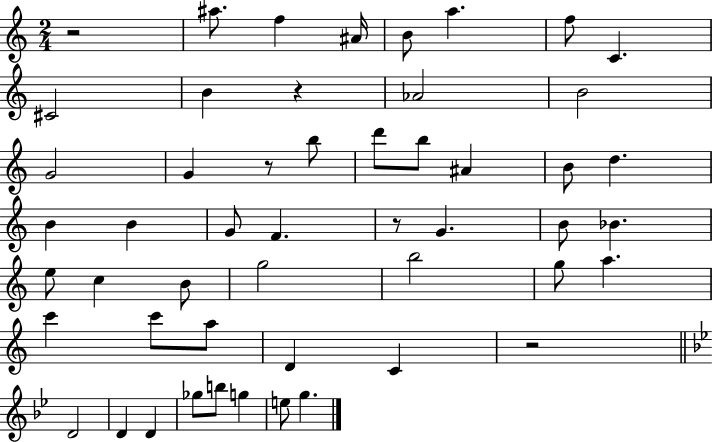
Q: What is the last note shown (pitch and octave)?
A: G5